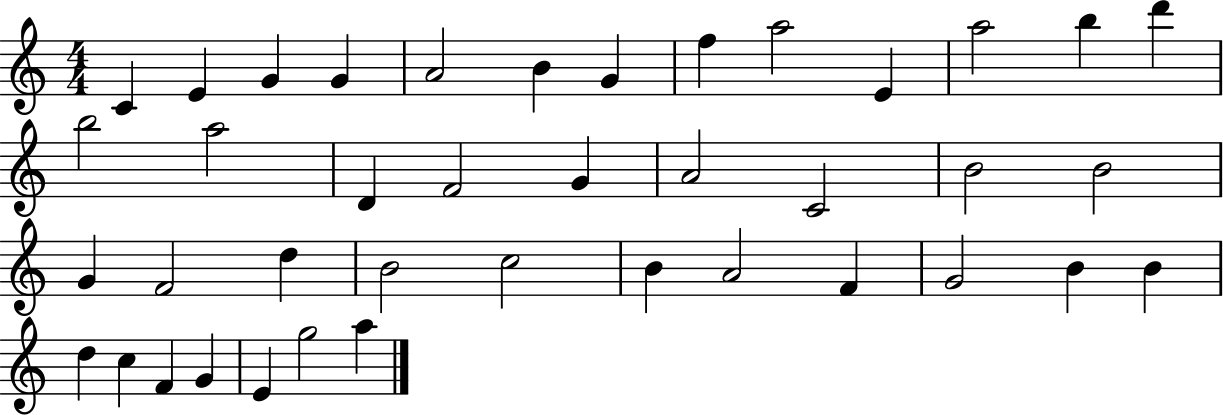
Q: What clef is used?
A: treble